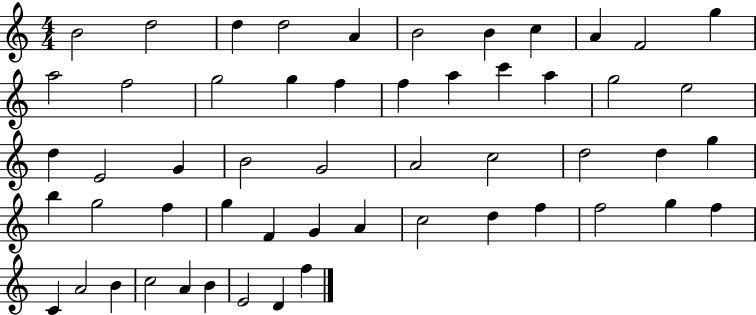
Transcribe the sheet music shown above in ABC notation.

X:1
T:
M:4/4
L:1/8
K:C
B4 d4 | d2 d4 A2 | B4 B2 c2 | A2 F4 g2 |
a4 f4 | g4 g2 f2 | f2 a2 c'2 a2 | g4 e4 |
d2 E4 G2 | B4 G4 | A4 c4 | d4 d2 g2 |
b2 g4 f2 | g2 F2 G2 A2 | c4 d2 f2 | f4 g2 f2 |
C2 A4 B2 | c4 A2 B2 | E4 D2 f2 |]